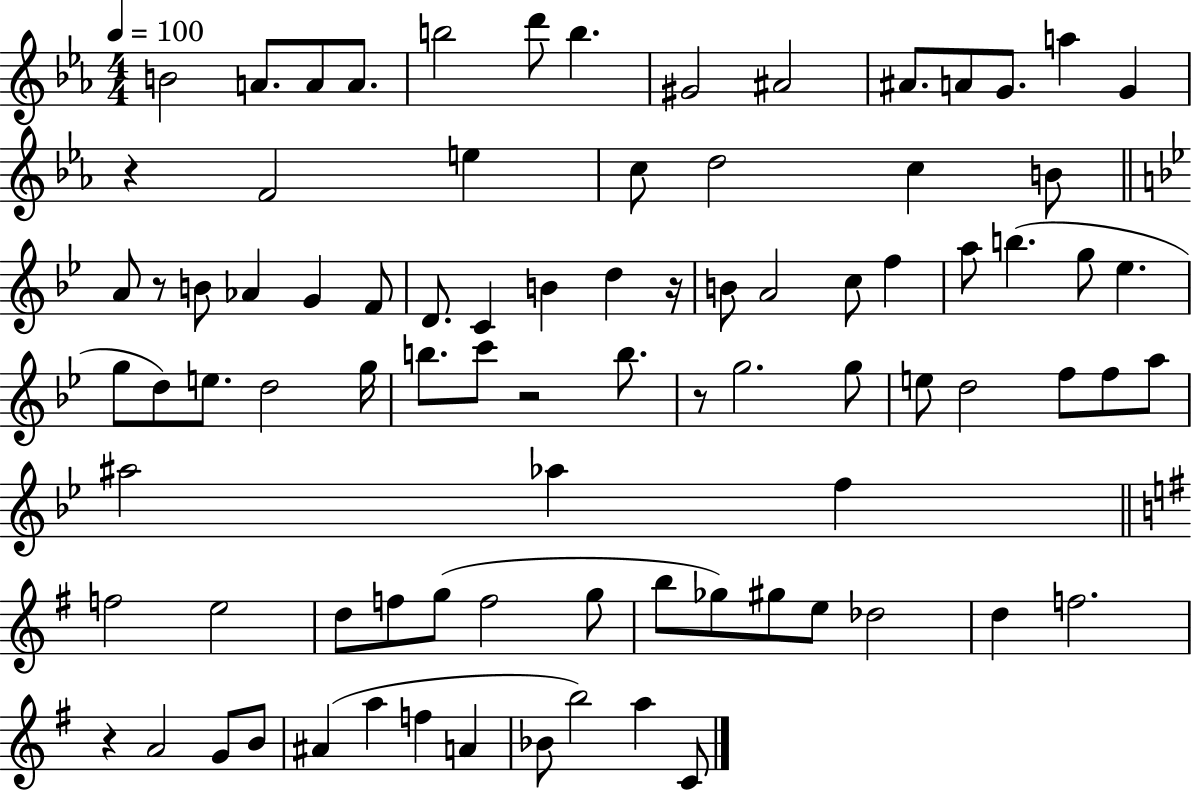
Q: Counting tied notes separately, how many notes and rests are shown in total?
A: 86